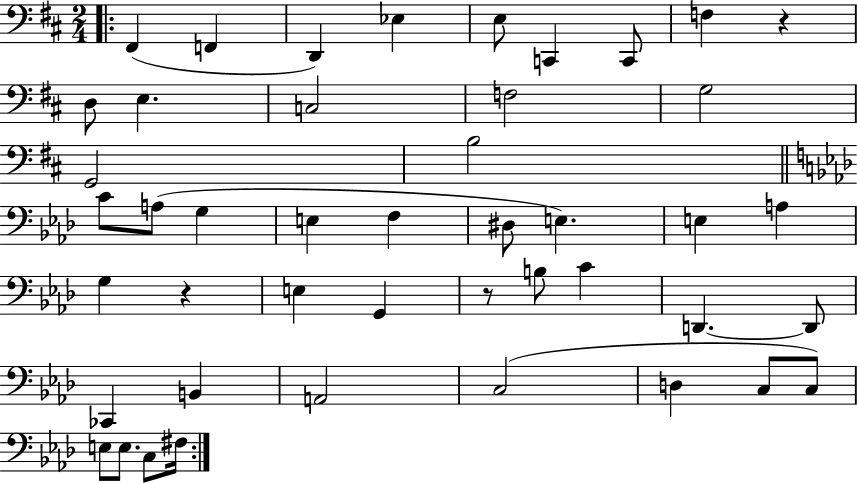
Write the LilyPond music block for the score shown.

{
  \clef bass
  \numericTimeSignature
  \time 2/4
  \key d \major
  \repeat volta 2 { \bar ".|:" fis,4( f,4 | d,4) ees4 | e8 c,4 c,8 | f4 r4 | \break d8 e4. | c2 | f2 | g2 | \break g,2 | b2 | \bar "||" \break \key aes \major c'8 a8( g4 | e4 f4 | dis8 e4.) | e4 a4 | \break g4 r4 | e4 g,4 | r8 b8 c'4 | d,4.~ d,8 | \break ces,4 b,4 | a,2 | c2( | d4 c8 c8) | \break e8 e8. c8 fis16 | }
}